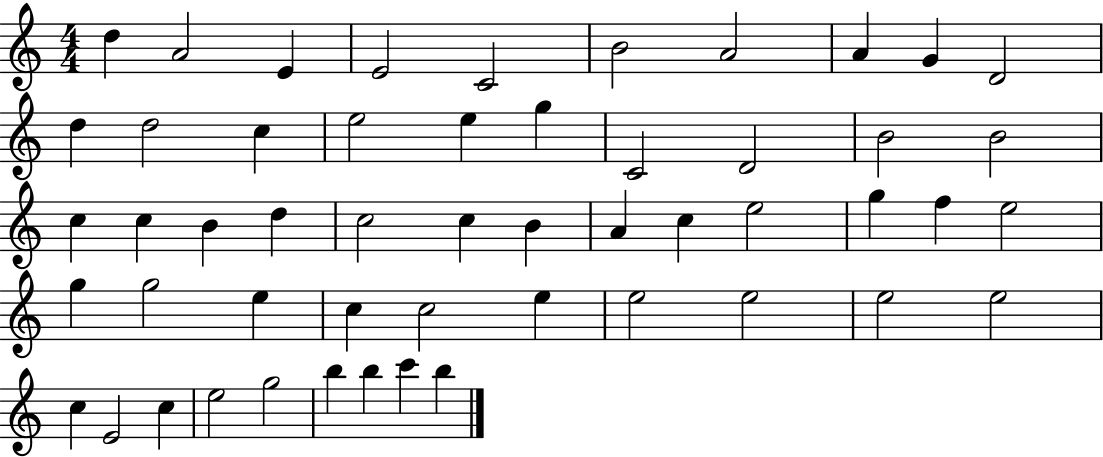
{
  \clef treble
  \numericTimeSignature
  \time 4/4
  \key c \major
  d''4 a'2 e'4 | e'2 c'2 | b'2 a'2 | a'4 g'4 d'2 | \break d''4 d''2 c''4 | e''2 e''4 g''4 | c'2 d'2 | b'2 b'2 | \break c''4 c''4 b'4 d''4 | c''2 c''4 b'4 | a'4 c''4 e''2 | g''4 f''4 e''2 | \break g''4 g''2 e''4 | c''4 c''2 e''4 | e''2 e''2 | e''2 e''2 | \break c''4 e'2 c''4 | e''2 g''2 | b''4 b''4 c'''4 b''4 | \bar "|."
}